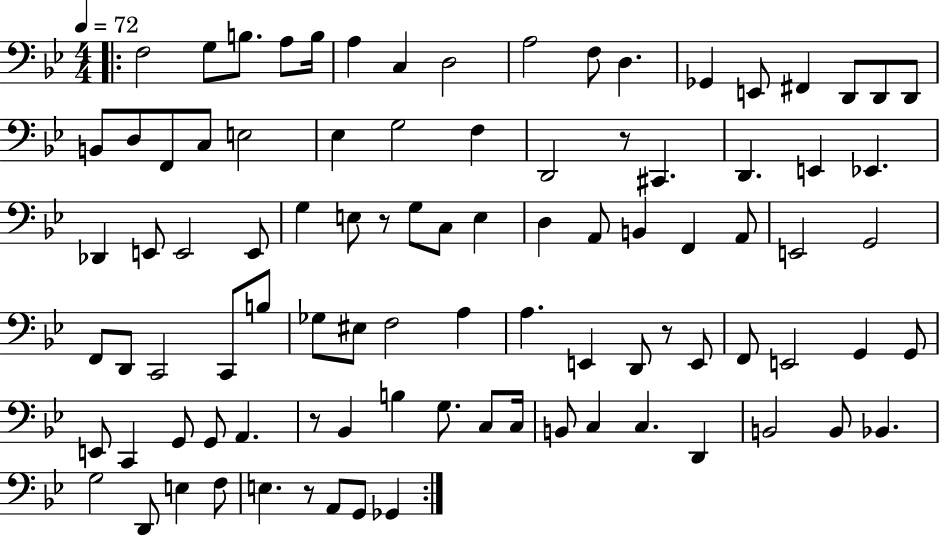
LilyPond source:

{
  \clef bass
  \numericTimeSignature
  \time 4/4
  \key bes \major
  \tempo 4 = 72
  \repeat volta 2 { \bar ".|:" f2 g8 b8. a8 b16 | a4 c4 d2 | a2 f8 d4. | ges,4 e,8 fis,4 d,8 d,8 d,8 | \break b,8 d8 f,8 c8 e2 | ees4 g2 f4 | d,2 r8 cis,4. | d,4. e,4 ees,4. | \break des,4 e,8 e,2 e,8 | g4 e8 r8 g8 c8 e4 | d4 a,8 b,4 f,4 a,8 | e,2 g,2 | \break f,8 d,8 c,2 c,8 b8 | ges8 eis8 f2 a4 | a4. e,4 d,8 r8 e,8 | f,8 e,2 g,4 g,8 | \break e,8 c,4 g,8 g,8 a,4. | r8 bes,4 b4 g8. c8 c16 | b,8 c4 c4. d,4 | b,2 b,8 bes,4. | \break g2 d,8 e4 f8 | e4. r8 a,8 g,8 ges,4 | }
}